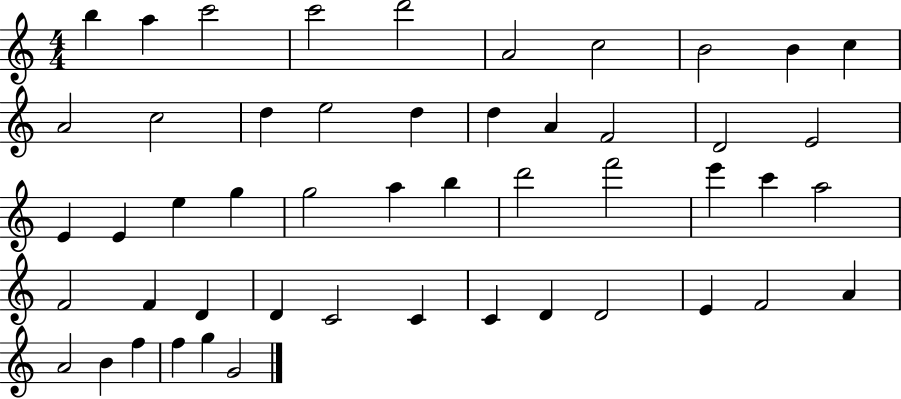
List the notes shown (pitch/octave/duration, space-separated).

B5/q A5/q C6/h C6/h D6/h A4/h C5/h B4/h B4/q C5/q A4/h C5/h D5/q E5/h D5/q D5/q A4/q F4/h D4/h E4/h E4/q E4/q E5/q G5/q G5/h A5/q B5/q D6/h F6/h E6/q C6/q A5/h F4/h F4/q D4/q D4/q C4/h C4/q C4/q D4/q D4/h E4/q F4/h A4/q A4/h B4/q F5/q F5/q G5/q G4/h